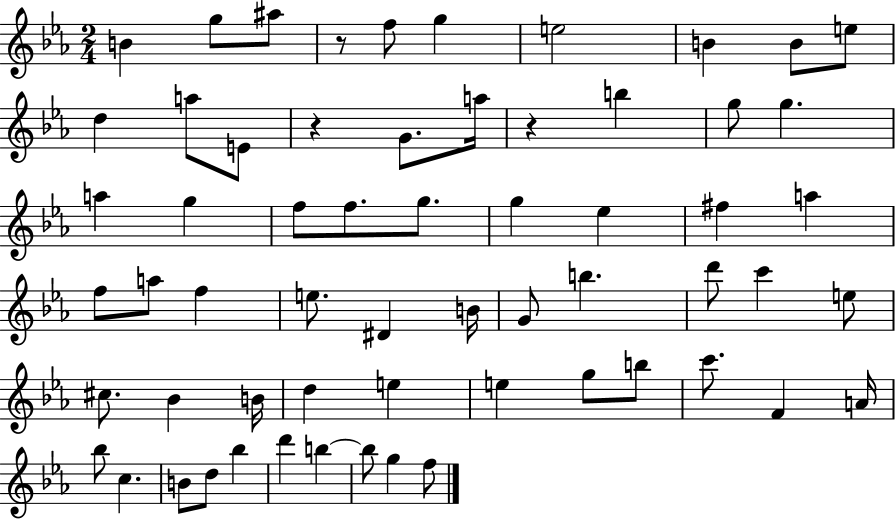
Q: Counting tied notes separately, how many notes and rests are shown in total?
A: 61